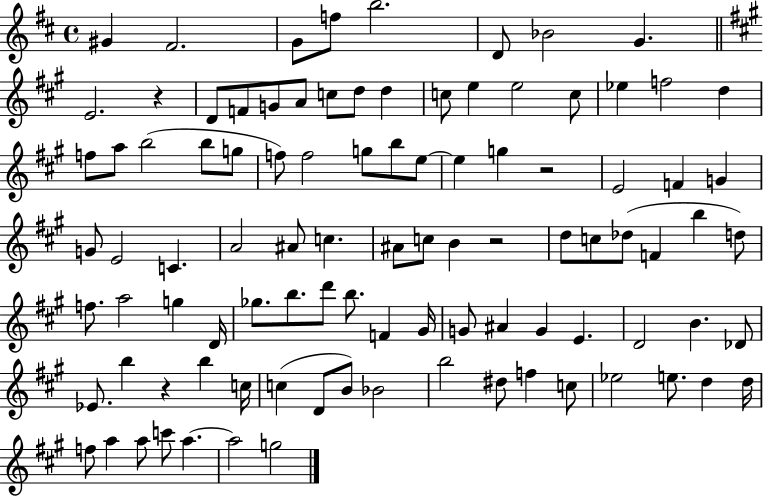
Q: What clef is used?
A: treble